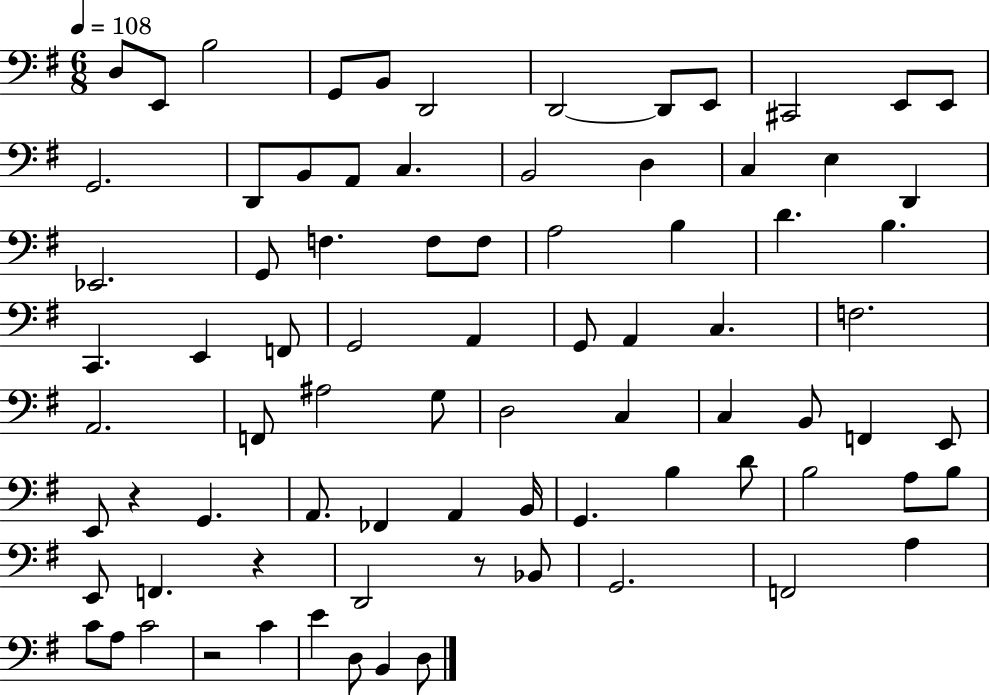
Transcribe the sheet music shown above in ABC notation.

X:1
T:
M:6/8
L:1/8
Q:1/4=108
K:G clef=bass
D, E,, B,4 | G,, B,, D,,4 | D,,4- D,, E,, | ^C,,4 E,, E,, |
G,,6 | D,, B,, A,, C,3 | B,,4 D,2 | C,2 E,2 D,,2 |
_E,,6 | G,, =F,3 =F, =F, | A,4 B,2 | D3 B,3 |
C,,3 E,,2 =F,, | G,,4 A,,2 | G,, A,,2 C,3 | =F,6 |
A,,6 | =F,, ^A,4 G, | D,4 C,2 | C,2 B,, =F,,2 E,, |
E,, z2 G,,3 | A,,3/2 _F,,2 A,,2 B,,/2 | G,,3 B,2 D | B,4 A, B, |
E,, =F,,3 z2 | D,,4 z _B,, | G,,6 | =F,,4 A,2 |
C A, C4 | z4 C2 | E2 D, B,,2 D, |]